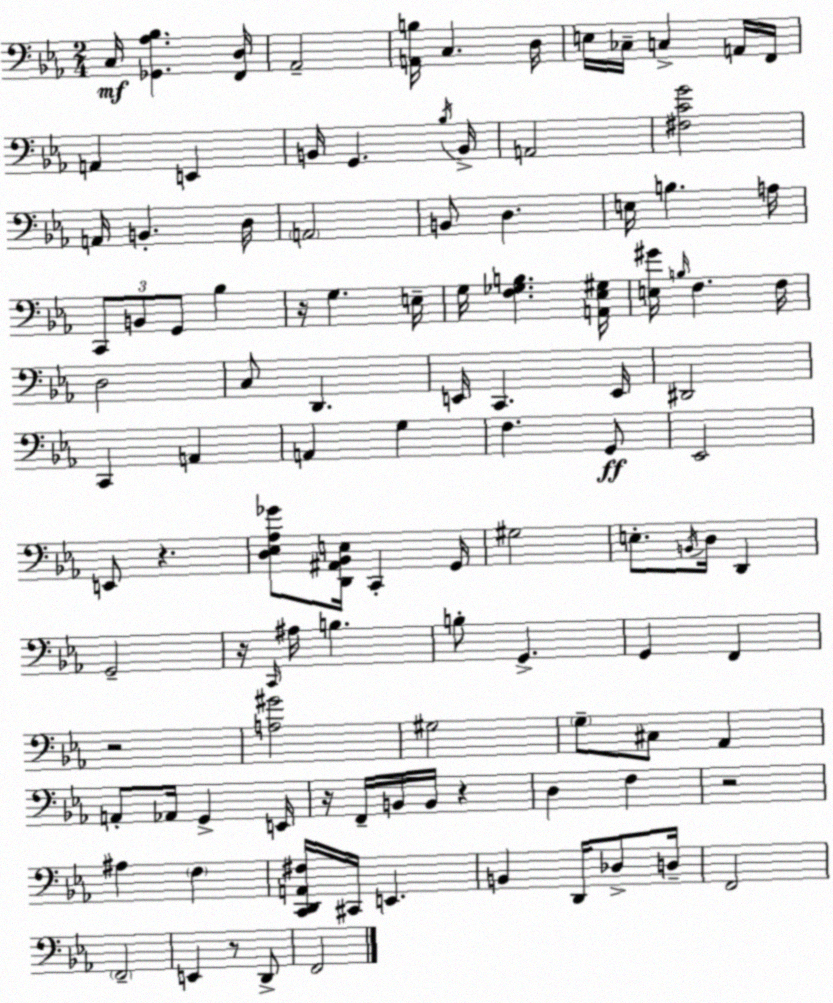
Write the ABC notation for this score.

X:1
T:
M:2/4
L:1/8
K:Cm clef=bass
!mf!C,/2 [_G,,A,B,]3 [F,,D,]/2 | !tenuto!A,,4 | [=A,,=B,]/2 C,3 D,/2 | =E,/2 !tenuto!_C,/2 !accent!=C,2 =A,,/2 F,,/2 |
=A,,2 =E,,2 | =B,,/2 G,,3 {/_B,/2} !accent!=B,,/2 | =A,,4 | [^F,CG]4 |
=A,,/2 .=B,,3 D,/2 | =A,,4 | =B,, D,3 | =E,/2 =B,3 =A,/2 |
(3C,, =B,, G,, _B,2 | z/2 G,3 !tenuto!=E,/2 | G,/2 [F,_G,=B,]3 [=A,,E,^G,]/2 | [=E,^G]/2 {=B,/2} F,3 F,/2 |
D,4 | C, D,,3 | =E,,/2 C,,3 =E,,/2 | ^D,,4 |
C,,2 =A,,2 | =A,,2 G,2 | F,3 !ff!G,, | E,,4 |
=E,, z3 | [D,E,A,_G] [D,,^A,,B,,=E,]/2 .C,,2 =G,,/2 | ^G,4 | .=E,3/2 {/=B,,/2} D,/2 D,,2 |
!tenuto!G,,4 | z/2 {C,,/2} ^A,/2 =B,3 | .=B, !accent!G,,3 | G,,2 F,,2 |
z4 | [=A,^G]4 | ^G,4 | !tenuto!G, ^C, A,,2 |
.=A,, _A,,/2 !accent!G,,2 =E,,/2 | z/2 !tenuto!F,,/2 =B,,/2 =B,,/2 z2 | D,2 F,2 | z4 |
^A,2 F,2 | [C,,D,,=A,,^F,]/2 ^C,,/2 =E,,3 | =B,,2 D,,/2 !accent!_D, !tenuto!=D,/2 | F,,4 |
!tenuto!F,,4 | =E,,2 z !accent!D,, | F,,4 |]